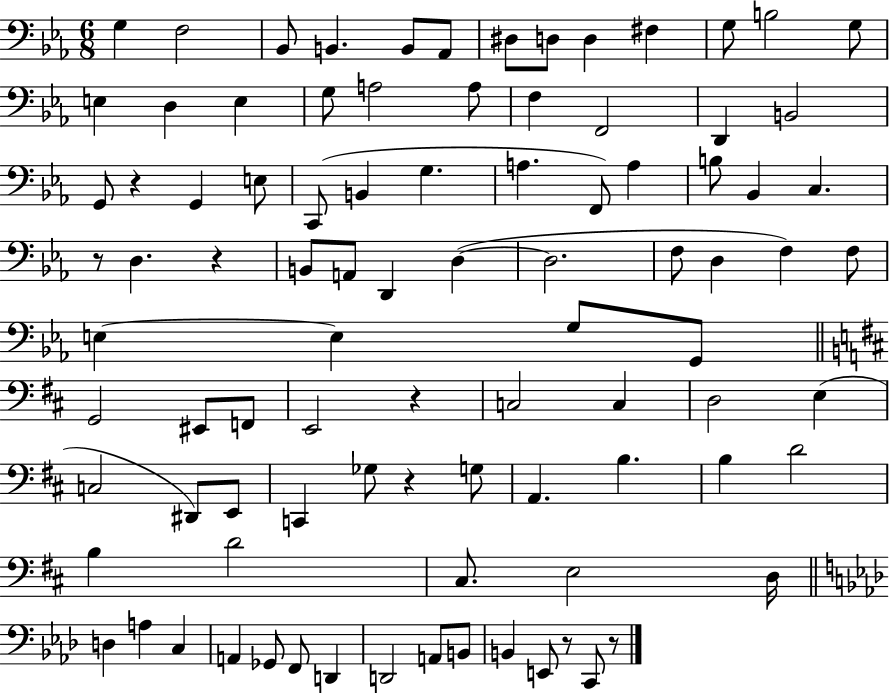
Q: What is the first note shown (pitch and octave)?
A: G3